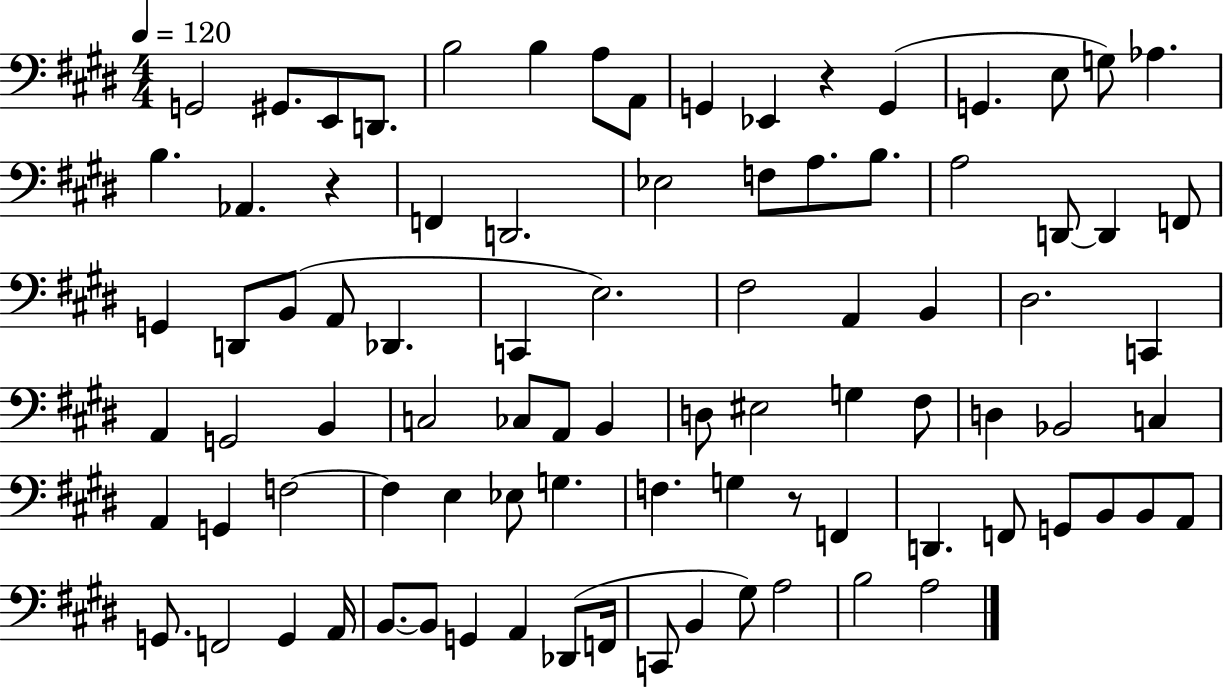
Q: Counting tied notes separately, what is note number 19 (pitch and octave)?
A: D2